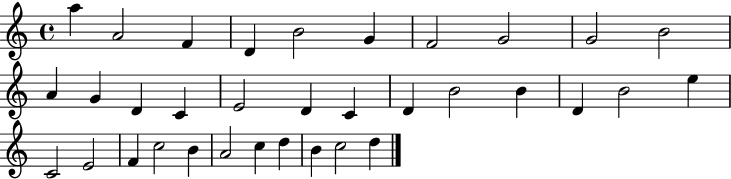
A5/q A4/h F4/q D4/q B4/h G4/q F4/h G4/h G4/h B4/h A4/q G4/q D4/q C4/q E4/h D4/q C4/q D4/q B4/h B4/q D4/q B4/h E5/q C4/h E4/h F4/q C5/h B4/q A4/h C5/q D5/q B4/q C5/h D5/q